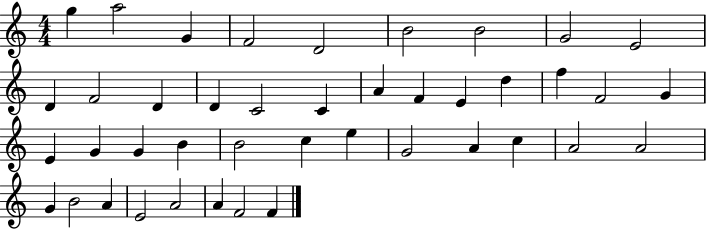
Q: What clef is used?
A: treble